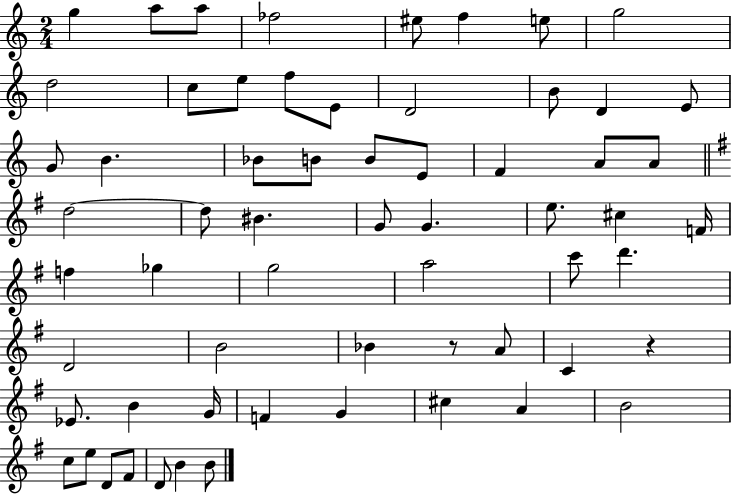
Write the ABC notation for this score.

X:1
T:
M:2/4
L:1/8
K:C
g2 a a | _f4 | ^e f2 =e | g4 |
d4 | c e f E | D4 | B D2 E |
G B3 | _B =B =B E | F2 A A ||
K:G
d4- | d ^B3 | G G3 | e3/2 ^c2 =F/2 |
=f2 _g2 | g4 | a4 | c' d'3 |
D4 | B4 | _B2 z A | C2 z2 |
_E3/2 B2 G/2 | =F2 G2 | ^c2 A2 | B4 |
c e D F | D B2 B |]